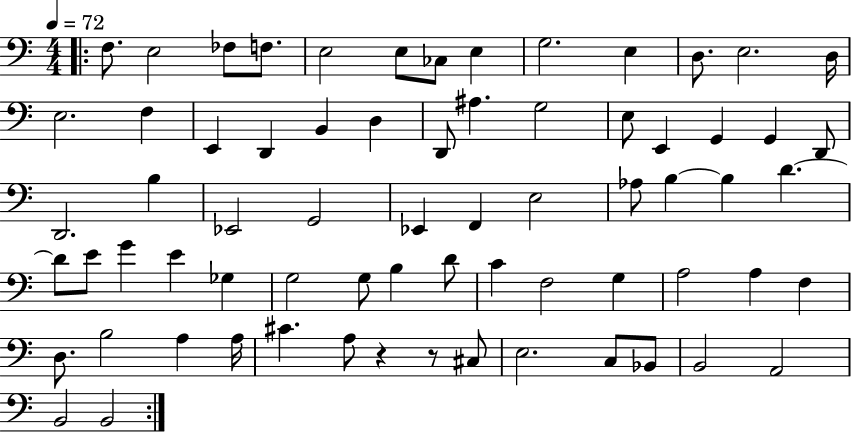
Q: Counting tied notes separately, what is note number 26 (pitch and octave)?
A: G2